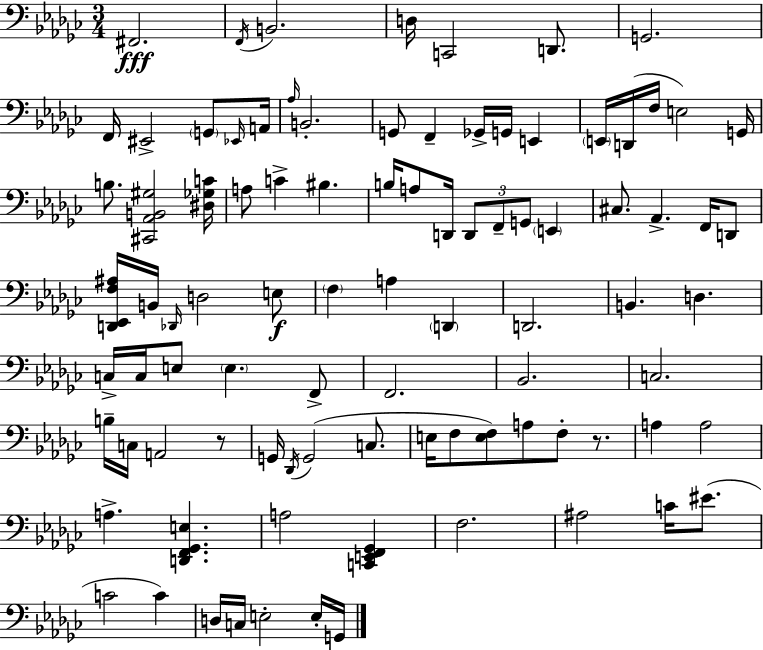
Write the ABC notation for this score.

X:1
T:
M:3/4
L:1/8
K:Ebm clef=bass
!fff!^F,,6 | {/F,,/2} =B,,6 | =D,/2 =C,,4 =D,,3/2 | =G,,6 |
F,,/2 !accent!^E,,4 =G,, {_E,,/2} =A,,/2 | {A,/2} .=B,,6 | =G,, !tenuto!F,,2 !accent!_G,,/2 =G,,/2 =E,,2 | =E,,/2 (=D,,/2 F,/2 =E,4) =G,,/2 |
=B,3/2 [^C,,A,,=B,,^G,]4 [^D,_G,=C]/2 | =A, !accent!=C2 ^B,3 | =B,/2 =A, =D,,/2 (3=D,, !tenuto!F,, =G,, =E,,2 | ^C,3/2 !accent!A,,3 F,,/2 =D,, |
[=D,,E,,F,^A,]/2 =B,,/2 {_D,,/2} =D,4 !f!=E, | F,2 =A,2 =D,,2 | =D,,6 | =B,,3 =D,3 |
!accent!=C,/2 =C,/2 =E, =E,3 !accent!F,, | F,,6 | B,,6 | =C,6 |
!tenuto!=B,/2 =C,/2 =A,,4 z | =G,,/2 {/D,,/2} (=G,,4 =C,3/2 | =E,/2 F, [=E,F,]) =A, .F, z3/2 | =A,2 =A,4 |
!accent!=A,3 [=D,,F,,G,,=E,]3 | =A,4 [=C,,=E,,F,,G,,]2 | F,6 | ^A,4 =C/2 (^E3/2 |
=C4 =C2) | =D,/2 =C,/2 .=E,4 .=E,/2 =G,,/2 |]